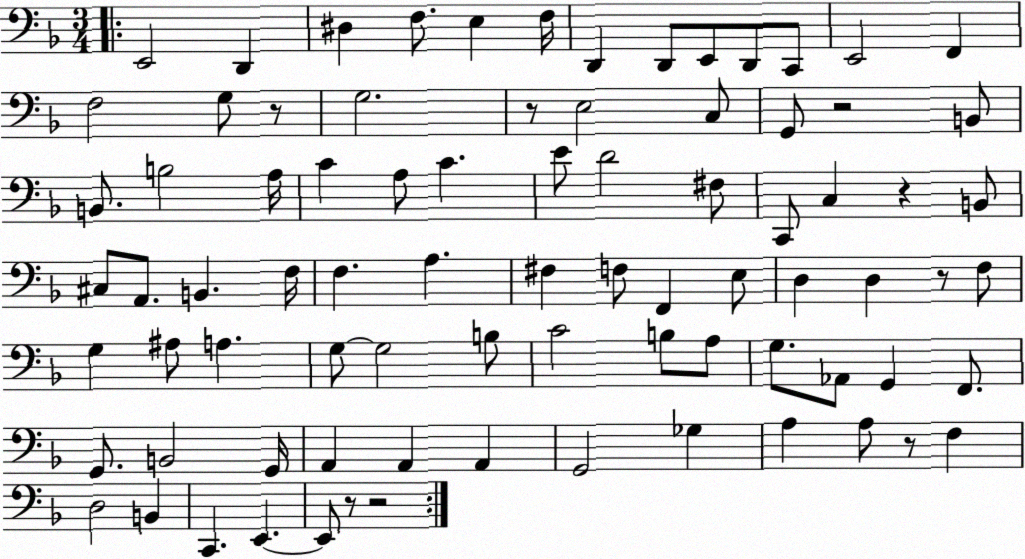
X:1
T:
M:3/4
L:1/8
K:F clef=bass
|: E,,4 D,,2 | ^D,2 F,3/2 E,2 F,/2 | D,,2 D,, E,, D,, C,, | E,,4 F,,2 |
F,4 G, z | G,6 | z E,4 C, | G,, z4 =B,, |
=B,,3/2 =B,4 A,/2 | C2 A, C3 | E D4 ^F, | C,, C,2 z2 =B,, |
^C, A,,3/2 =B,,3 F,/2 | F,3 A,3 | ^F,2 =F, =F,,2 E, | D,2 D,2 z F, |
G,2 ^A, =A,3 | G,- G,4 =B, | C4 =B, A, | G,3/2 _A,, G,,2 F,,3/2 |
G,,3/2 =B,,4 G,,/2 | A,,2 A,,2 A,,2 | G,,4 _G,2 | A,2 A, z F,2 |
D,4 =B,,2 | C,,3 E,,3- | E,, z z4 :|